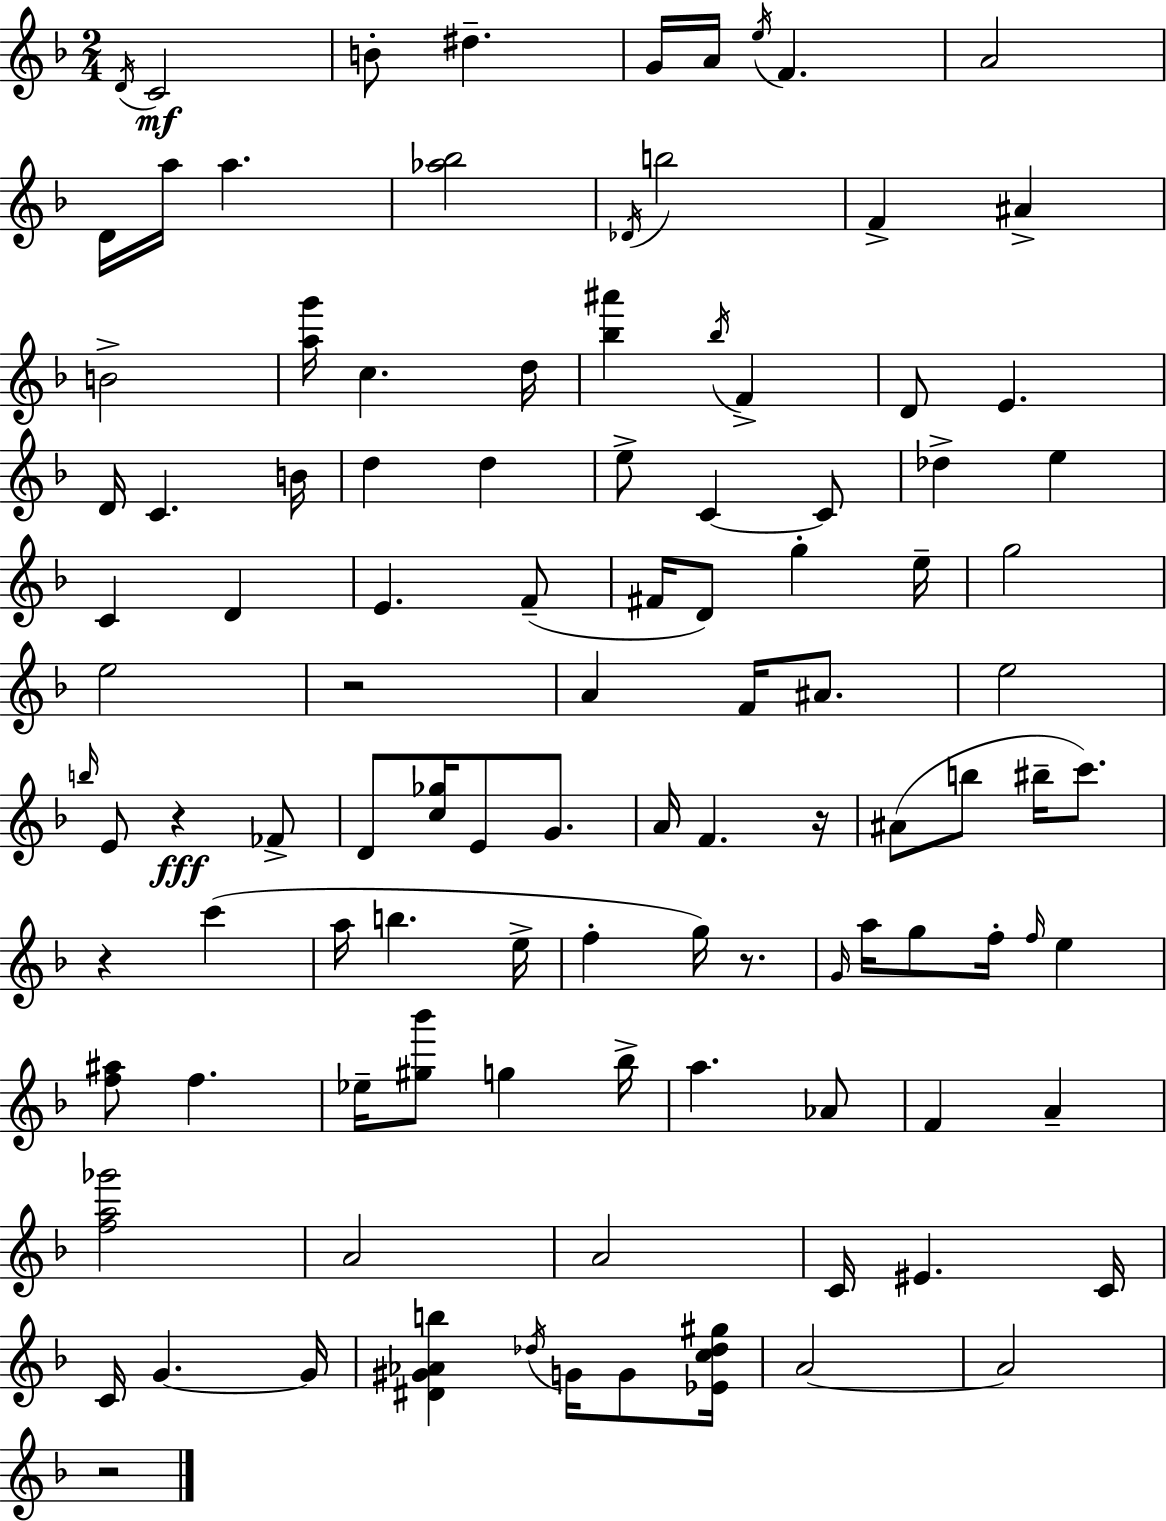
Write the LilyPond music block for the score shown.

{
  \clef treble
  \numericTimeSignature
  \time 2/4
  \key f \major
  \acciaccatura { d'16 }\mf c'2 | b'8-. dis''4.-- | g'16 a'16 \acciaccatura { e''16 } f'4. | a'2 | \break d'16 a''16 a''4. | <aes'' bes''>2 | \acciaccatura { des'16 } b''2 | f'4-> ais'4-> | \break b'2-> | <a'' g'''>16 c''4. d''16 | <bes'' ais'''>4 \acciaccatura { bes''16 } f'4-> | d'8 e'4. | \break d'16 c'4. b'16 | d''4 d''4 | e''8-> c'4~ c'8 | des''4-> e''4 | \break c'4 d'4 | e'4. f'8--( | fis'16 d'8) g''4-. e''16-- | g''2 | \break e''2 | r2 | a'4 f'16 ais'8. | e''2 | \break \grace { b''16 } e'8 r4\fff fes'8-> | d'8 <c'' ges''>16 e'8 g'8. | a'16 f'4. r16 | ais'8( b''8 bis''16-- c'''8.) | \break r4 c'''4( | a''16 b''4. e''16-> | f''4-. g''16) r8. | \grace { g'16 } a''16 g''8 f''16-. \grace { f''16 } e''4 | \break <f'' ais''>8 f''4. | ees''16-- <gis'' bes'''>8 g''4 bes''16-> | a''4. aes'8 | f'4 a'4-- | \break <f'' a'' ges'''>2 | a'2 | a'2 | c'16 eis'4. c'16 | \break c'16 g'4.~ g'16 | <dis' gis' aes' b''>4 \acciaccatura { des''16 } g'16 g'8 <ees' c'' des'' gis''>16 | a'2~ | a'2 | \break r2 | \bar "|."
}